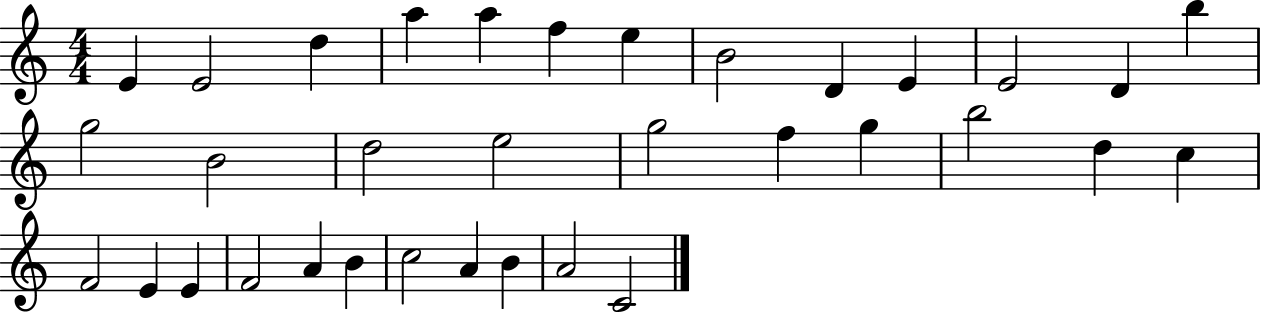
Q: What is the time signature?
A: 4/4